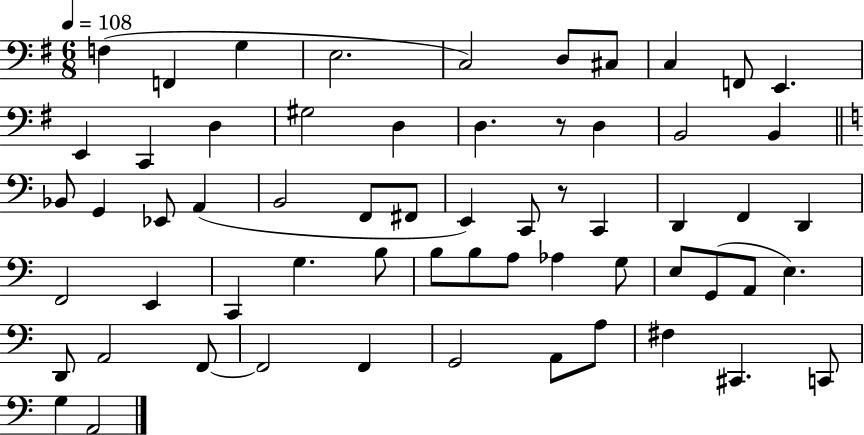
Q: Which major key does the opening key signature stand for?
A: G major